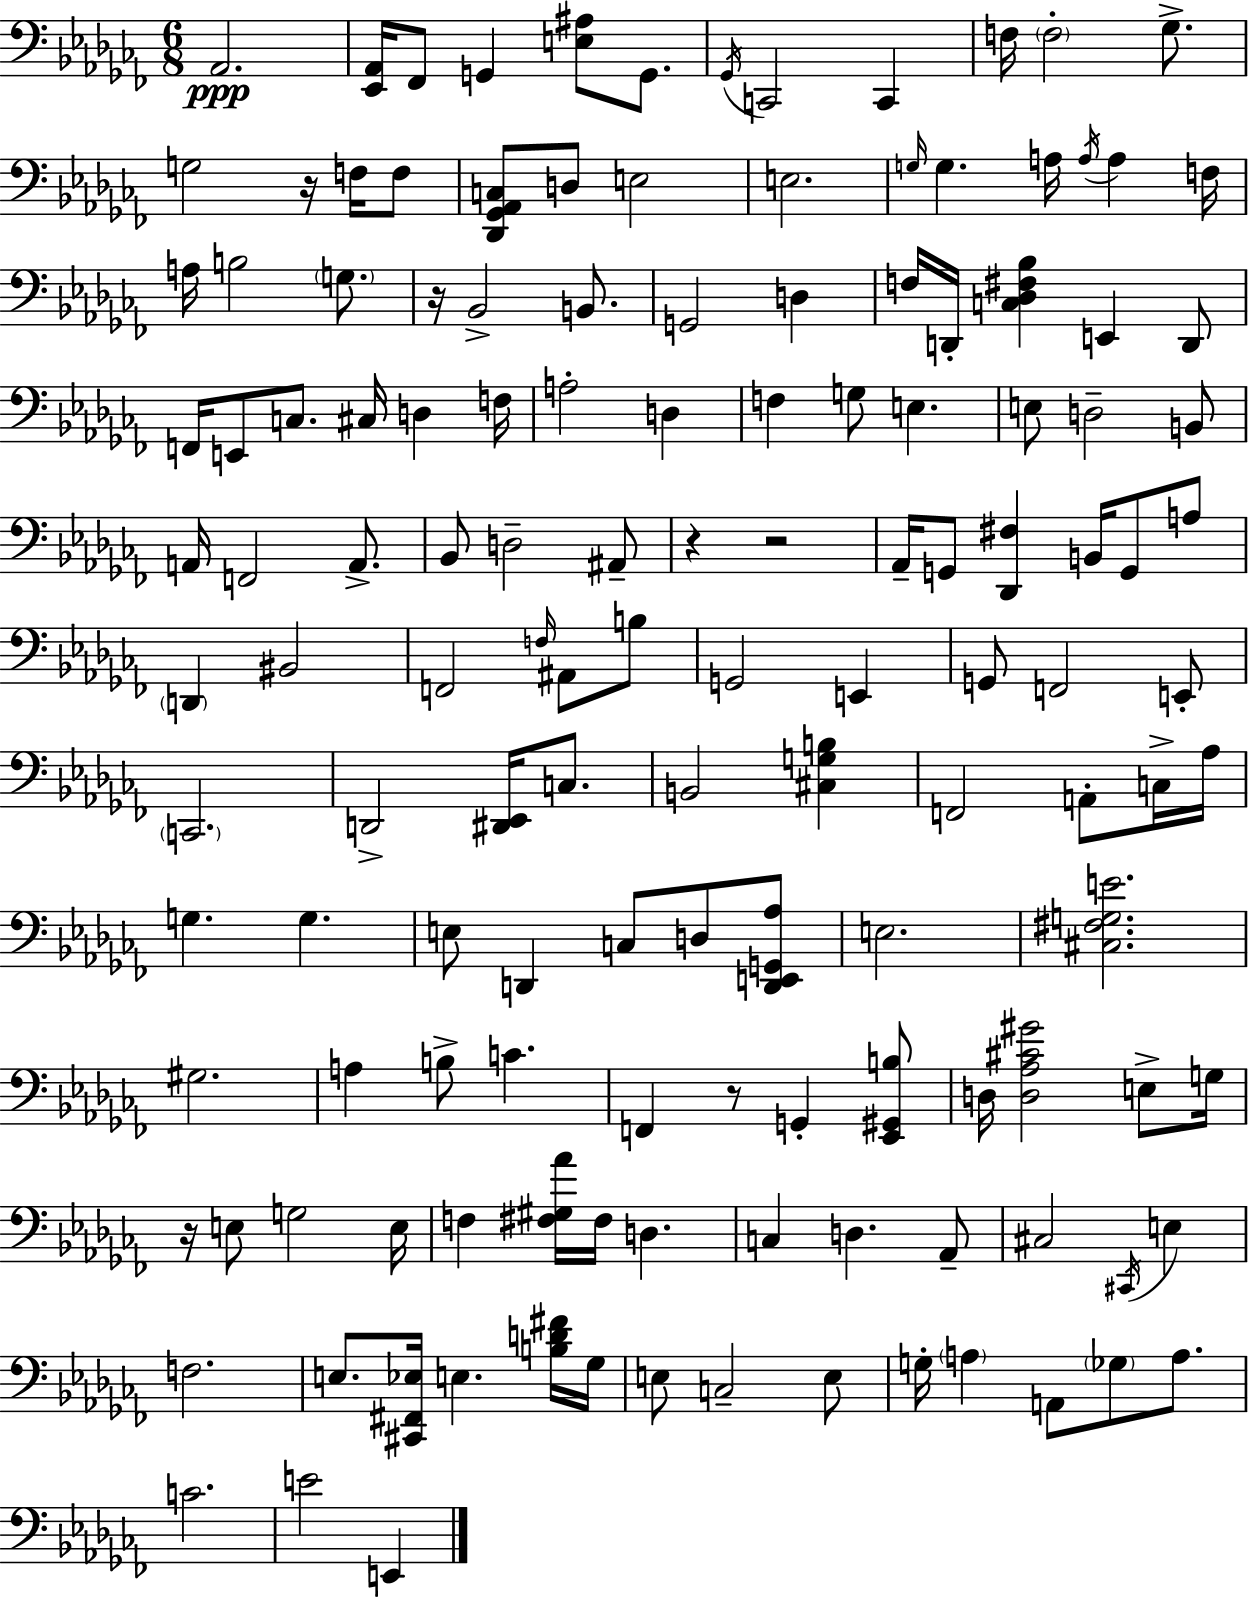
Ab2/h. [Eb2,Ab2]/s Fb2/e G2/q [E3,A#3]/e G2/e. {Gb2/s} C2/h C2/q F3/s F3/h Gb3/e. G3/h R/s F3/s F3/e [Db2,Gb2,Ab2,C3]/e D3/e E3/h E3/h. {G3/s} G3/q. A3/s {A3/s} A3/q F3/s A3/s B3/h G3/e. R/s Bb2/h B2/e. G2/h D3/q F3/s D2/s [C3,Db3,F#3,Bb3]/q E2/q D2/e F2/s E2/e C3/e. C#3/s D3/q F3/s A3/h D3/q F3/q G3/e E3/q. E3/e D3/h B2/e A2/s F2/h A2/e. Bb2/e D3/h A#2/e R/q R/h Ab2/s G2/e [Db2,F#3]/q B2/s G2/e A3/e D2/q B#2/h F2/h {F3/s} A#2/e B3/e G2/h E2/q G2/e F2/h E2/e C2/h. D2/h [D#2,Eb2]/s C3/e. B2/h [C#3,G3,B3]/q F2/h A2/e C3/s Ab3/s G3/q. G3/q. E3/e D2/q C3/e D3/e [D2,E2,G2,Ab3]/e E3/h. [C#3,F#3,G3,E4]/h. G#3/h. A3/q B3/e C4/q. F2/q R/e G2/q [Eb2,G#2,B3]/e D3/s [D3,Ab3,C#4,G#4]/h E3/e G3/s R/s E3/e G3/h E3/s F3/q [F#3,G#3,Ab4]/s F#3/s D3/q. C3/q D3/q. Ab2/e C#3/h {C#2/s} E3/q F3/h. E3/e. [C#2,F#2,Eb3]/s E3/q. [B3,D4,F#4]/s Gb3/s E3/e C3/h E3/e G3/s A3/q A2/e Gb3/e A3/e. C4/h. E4/h E2/q